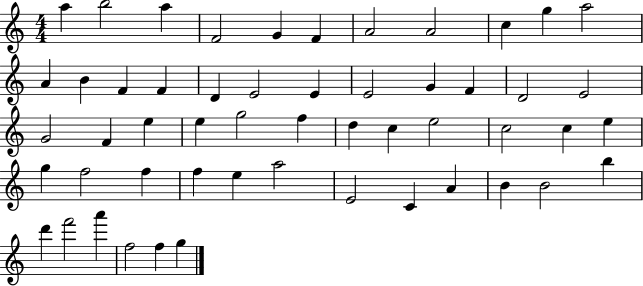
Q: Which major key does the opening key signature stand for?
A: C major